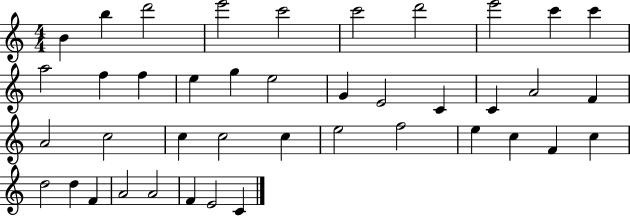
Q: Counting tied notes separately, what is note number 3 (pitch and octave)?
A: D6